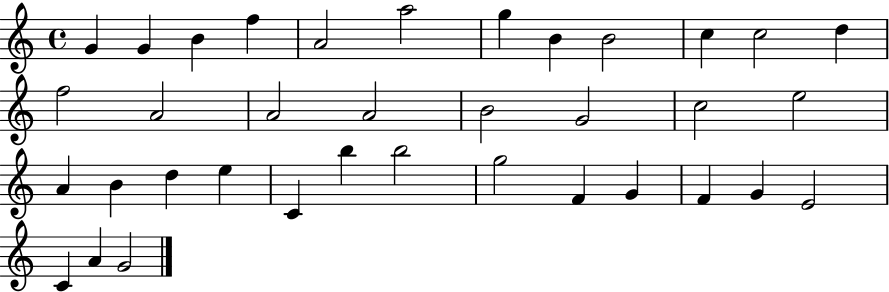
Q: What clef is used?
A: treble